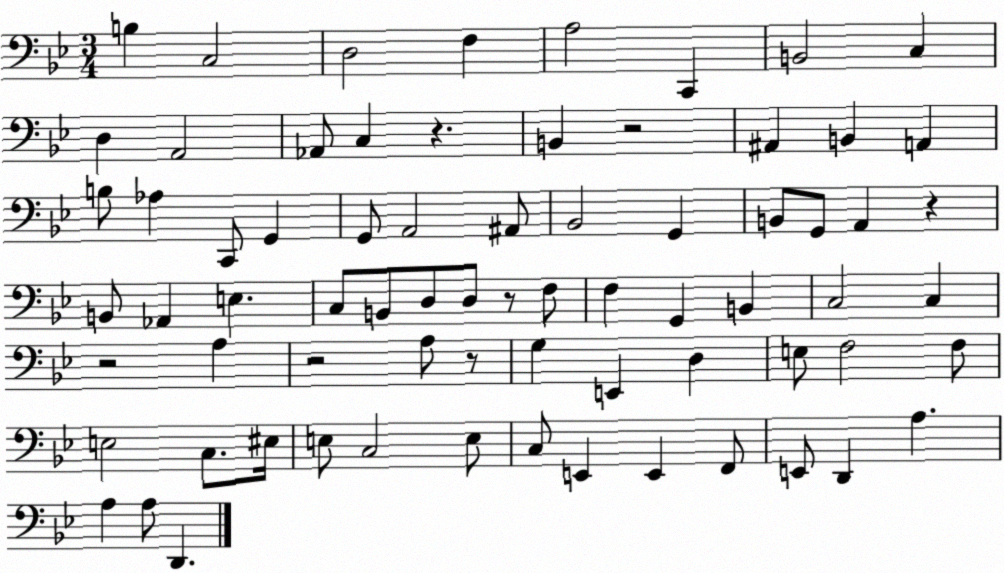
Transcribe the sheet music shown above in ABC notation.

X:1
T:
M:3/4
L:1/8
K:Bb clef=bass
=B,2 C,4 | D,4 F,2 | A,4 C,,2 | =B,,4 C,2 |
D,2 A,,4 | _A,, C,2 z3 | =B,,2 z4 | ^A,,2 =B,,2 =A,,2 |
=B, _A,2 C,, G,,2 | G,, A,,4 ^A,, | B,,4 G,,2 | =B,, G,, A,,2 z2 |
=B,, _A,,2 =E,3 | C, =B,, D, D, z F, | F,2 G,,2 =B,,2 | C,4 C,2 |
z4 A,2 | z4 A, z | G,2 =E,,2 D,2 | =E, F,4 F, |
=E,4 C,3/2 ^E,/2 | =E, C,4 =E, | C, =E,,2 =E,,2 F,, | =E,, D,,2 A,3 |
A,2 A, D,,3 |]